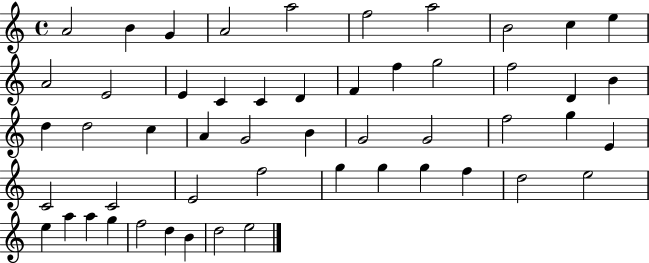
{
  \clef treble
  \time 4/4
  \defaultTimeSignature
  \key c \major
  a'2 b'4 g'4 | a'2 a''2 | f''2 a''2 | b'2 c''4 e''4 | \break a'2 e'2 | e'4 c'4 c'4 d'4 | f'4 f''4 g''2 | f''2 d'4 b'4 | \break d''4 d''2 c''4 | a'4 g'2 b'4 | g'2 g'2 | f''2 g''4 e'4 | \break c'2 c'2 | e'2 f''2 | g''4 g''4 g''4 f''4 | d''2 e''2 | \break e''4 a''4 a''4 g''4 | f''2 d''4 b'4 | d''2 e''2 | \bar "|."
}